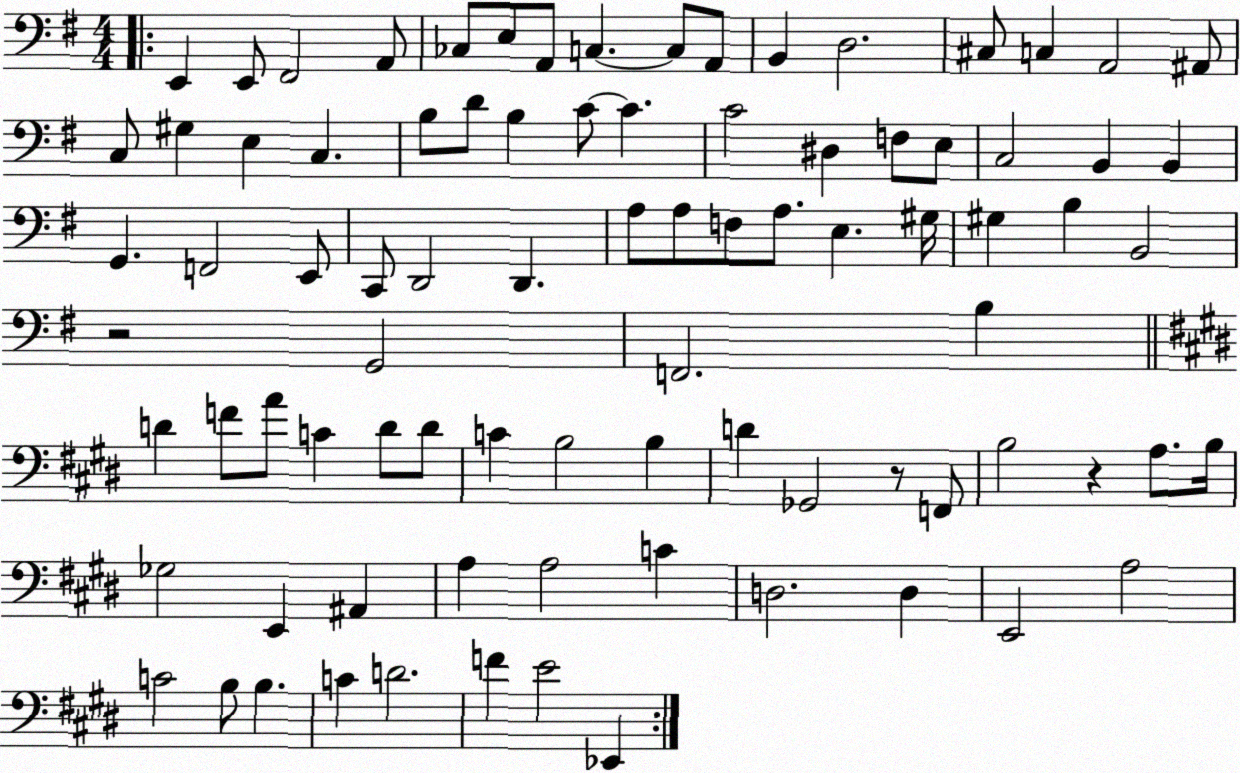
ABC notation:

X:1
T:
M:4/4
L:1/8
K:G clef=bass
|: E,,2 E,, F,,4 A,, | _C, E, A,, =C,3- =C, A,, | B,,2 D,6 | ^C, =C,2 A,,4 ^A,, |
C, ^G,2 E,2 C,3 | B, D B,2 C- C3 | C4 ^D,2 =F, E, | C,4 B,,2 B,,2 |
G,,3 =F,,4 E,, | C,, D,,4 D,,3 | A, A, =F, A,3/2 E,3 ^G,/2 | ^G,2 B,2 B,,4 |
z4 G,,4 | =F,,6 B,2 ||
K:E clef=bass
=D2 =F A =C2 =D =D | =C2 B,4 B,2 | =D2 _G,,4 z =F,, | B,4 z2 A,3/2 B,/2 |
_G,4 E,,2 ^A,,2 | A,2 A,4 =C2 | =D,6 =D,2 | E,,4 A,4 |
=C4 B, B,3 | =C2 =D6 | =F2 E4 _E,,2 :|